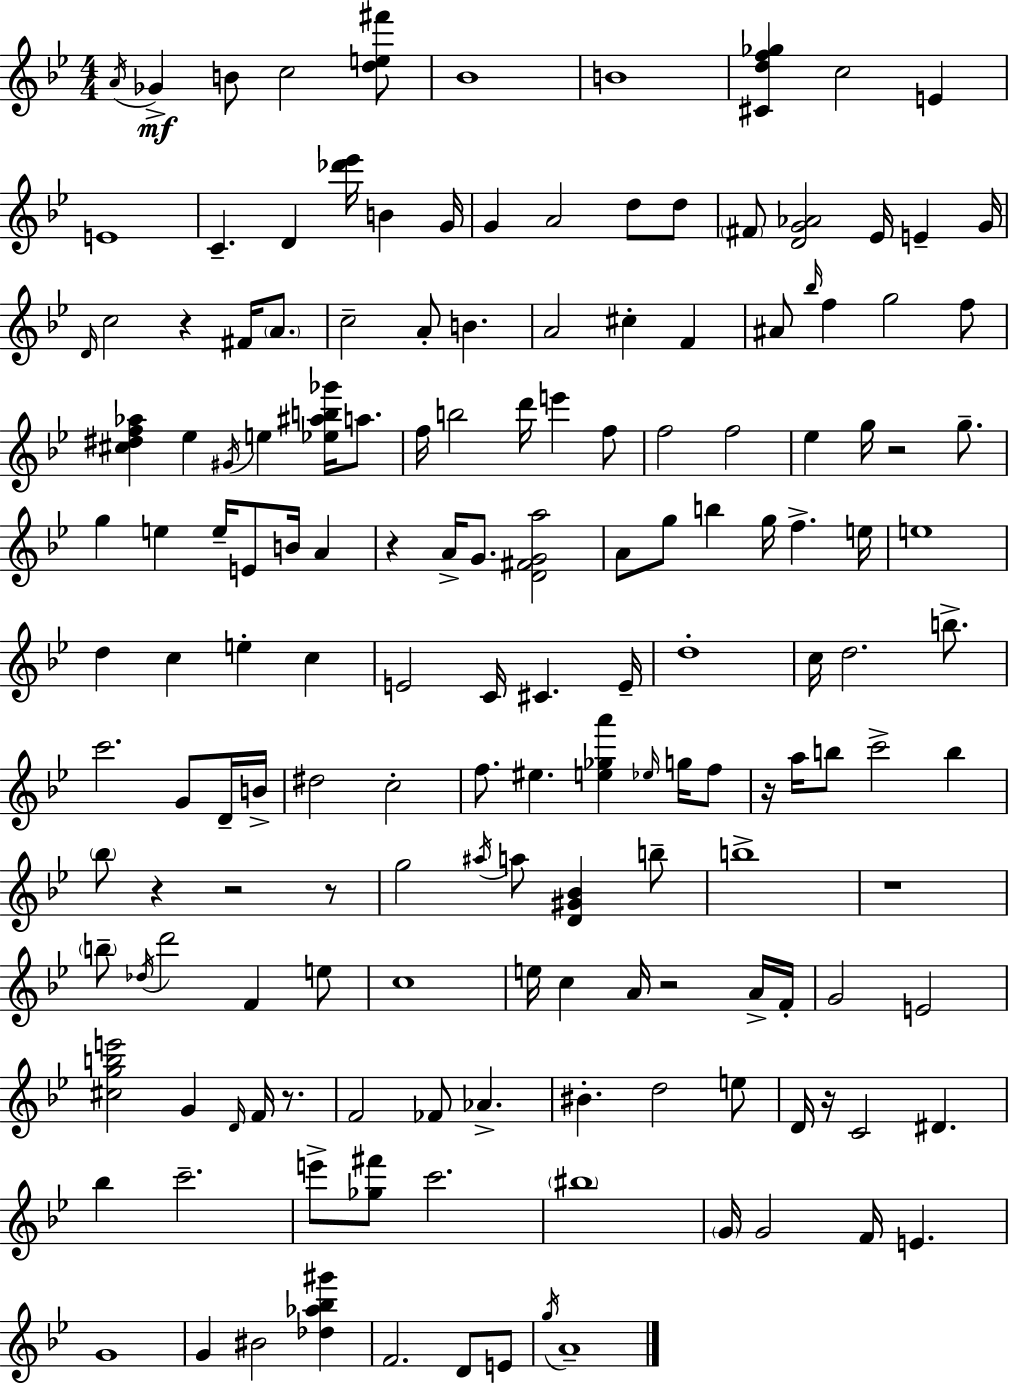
{A4/s} Gb4/q B4/e C5/h [D5,E5,F#6]/e Bb4/w B4/w [C#4,D5,F5,Gb5]/q C5/h E4/q E4/w C4/q. D4/q [Db6,Eb6]/s B4/q G4/s G4/q A4/h D5/e D5/e F#4/e [D4,G4,Ab4]/h Eb4/s E4/q G4/s {D4/s} C5/h R/q F#4/s A4/e. C5/h A4/e B4/q. A4/h C#5/q F4/q A#4/e {Bb5/s} F5/q G5/h F5/e [C#5,D#5,F5,Ab5]/q Eb5/q {G#4/s} E5/q [Eb5,A#5,B5,Gb6]/s A5/e. F5/s B5/h D6/s E6/q F5/e F5/h F5/h Eb5/q G5/s R/h G5/e. G5/q E5/q E5/s E4/e B4/s A4/q R/q A4/s G4/e. [D4,F#4,G4,A5]/h A4/e G5/e B5/q G5/s F5/q. E5/s E5/w D5/q C5/q E5/q C5/q E4/h C4/s C#4/q. E4/s D5/w C5/s D5/h. B5/e. C6/h. G4/e D4/s B4/s D#5/h C5/h F5/e. E#5/q. [E5,Gb5,A6]/q {Eb5/s} G5/s F5/e R/s A5/s B5/e C6/h B5/q Bb5/e R/q R/h R/e G5/h {A#5/s} A5/e [D4,G#4,Bb4]/q B5/e B5/w R/w B5/e {Db5/s} D6/h F4/q E5/e C5/w E5/s C5/q A4/s R/h A4/s F4/s G4/h E4/h [C#5,G5,B5,E6]/h G4/q {D4/s} F4/s R/e. F4/h Fb4/e Ab4/q. B#4/q. D5/h E5/e D4/s R/s C4/h D#4/q. Bb5/q C6/h. E6/e [Gb5,F#6]/e C6/h. B#5/w G4/s G4/h F4/s E4/q. G4/w G4/q B#4/h [Db5,Ab5,Bb5,G#6]/q F4/h. D4/e E4/e {G5/s} A4/w